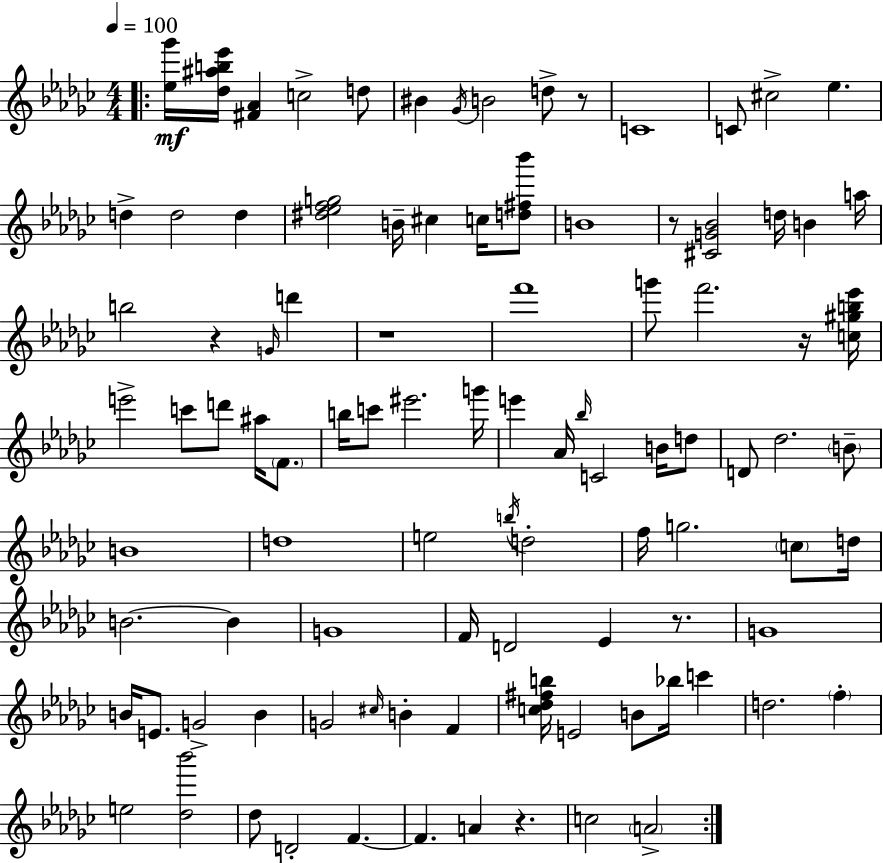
[Eb5,Gb6]/s [Db5,A#5,B5,Eb6]/s [F#4,Ab4]/q C5/h D5/e B#4/q {Gb4/s} B4/h D5/e R/e C4/w C4/e C#5/h Eb5/q. D5/q D5/h D5/q [D#5,Eb5,F5,G5]/h B4/s C#5/q C5/s [D5,F#5,Bb6]/e B4/w R/e [C#4,G4,Bb4]/h D5/s B4/q A5/s B5/h R/q {G4/s} D6/q R/w F6/w G6/e F6/h. R/s [C5,G#5,B5,Eb6]/s E6/h C6/e D6/e A#5/s F4/e. B5/s C6/e E#6/h. G6/s E6/q Ab4/s {Bb5/s} C4/h B4/s D5/e D4/e Db5/h. B4/e B4/w D5/w E5/h {B5/s} D5/h F5/s G5/h. C5/e D5/s B4/h. B4/q G4/w F4/s D4/h Eb4/q R/e. G4/w B4/s E4/e. G4/h B4/q G4/h {C#5/s} B4/q F4/q [C5,Db5,F#5,B5]/s E4/h B4/e Bb5/s C6/q D5/h. F5/q E5/h [Db5,Bb6]/h Db5/e D4/h F4/q. F4/q. A4/q R/q. C5/h A4/h